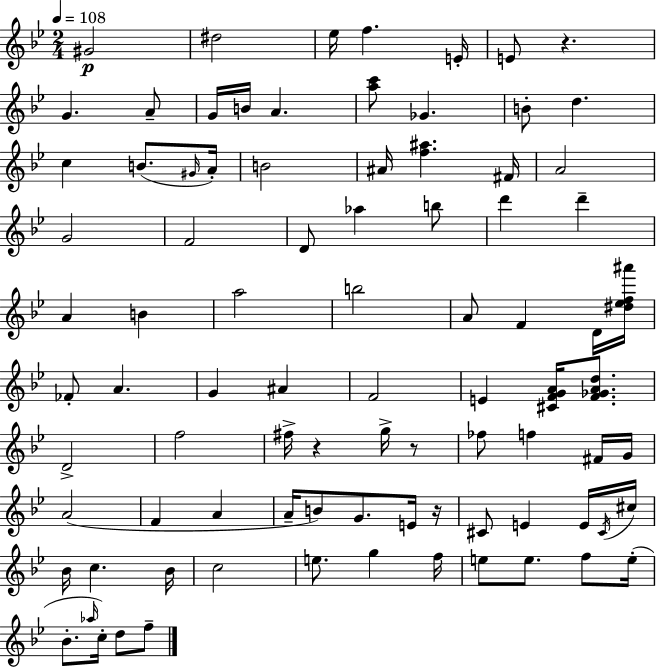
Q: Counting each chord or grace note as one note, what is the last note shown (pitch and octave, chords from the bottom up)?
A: F5